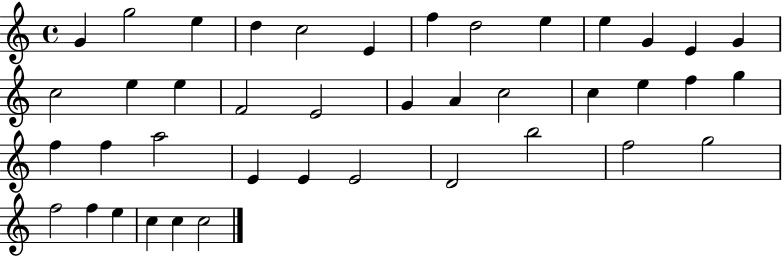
{
  \clef treble
  \time 4/4
  \defaultTimeSignature
  \key c \major
  g'4 g''2 e''4 | d''4 c''2 e'4 | f''4 d''2 e''4 | e''4 g'4 e'4 g'4 | \break c''2 e''4 e''4 | f'2 e'2 | g'4 a'4 c''2 | c''4 e''4 f''4 g''4 | \break f''4 f''4 a''2 | e'4 e'4 e'2 | d'2 b''2 | f''2 g''2 | \break f''2 f''4 e''4 | c''4 c''4 c''2 | \bar "|."
}